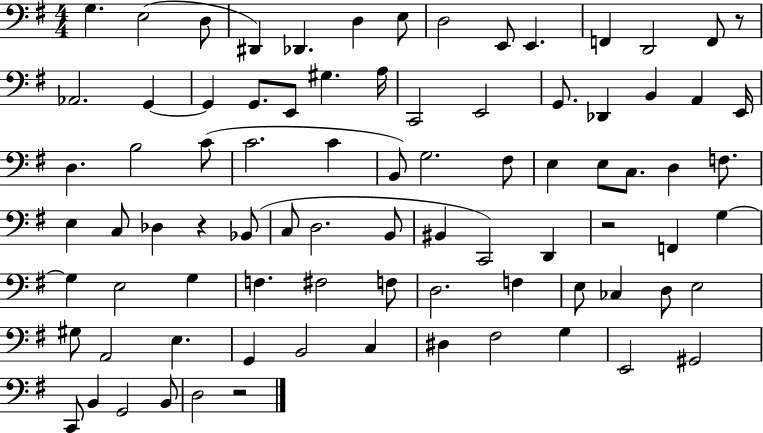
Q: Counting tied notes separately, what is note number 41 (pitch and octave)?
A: E3